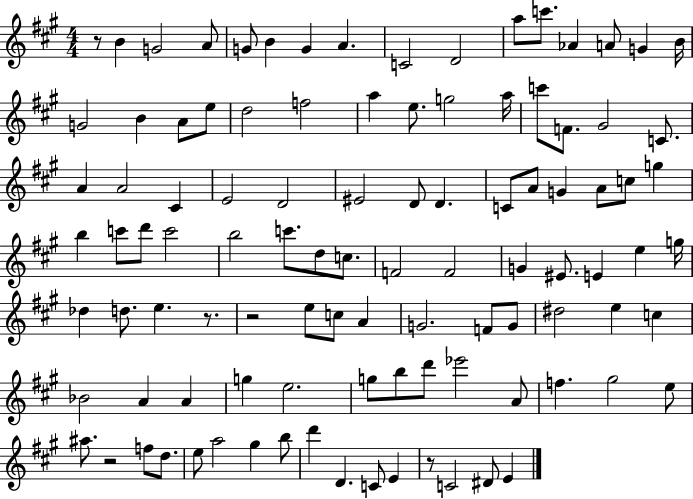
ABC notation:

X:1
T:
M:4/4
L:1/8
K:A
z B2 =G4 A | =G B2 =G2 A3 | =C4 D4 | a =c'3/2 _A2 =A =G2 B/2 |
=G4 B2 A e | d4 =f4 | a2 e3/2 =g4 a/2 | =c' =F3/2 G4 =C3/2 |
A2 A4 C2 | E4 D4 | ^E4 D D3 | =C A =G2 A =c =g2 |
b2 =c' d' =c'4 | b4 =c'3/2 d =c3/2 | =F4 =F4 | =G2 ^E3/2 =E2 =e2 =g/2 |
_d2 =d3/2 e3 z3/2 | z4 e =c A2 | =G6 =F =G | ^d4 e2 =c2 |
_B4 A2 A2 | =g2 e6 | =g b d' _e'4 A | =f3 g4 e |
^a3/2 z4 =f d3/2 | e a4 g2 b | d'2 D3 =C E2 | z =C4 ^D E2 |]